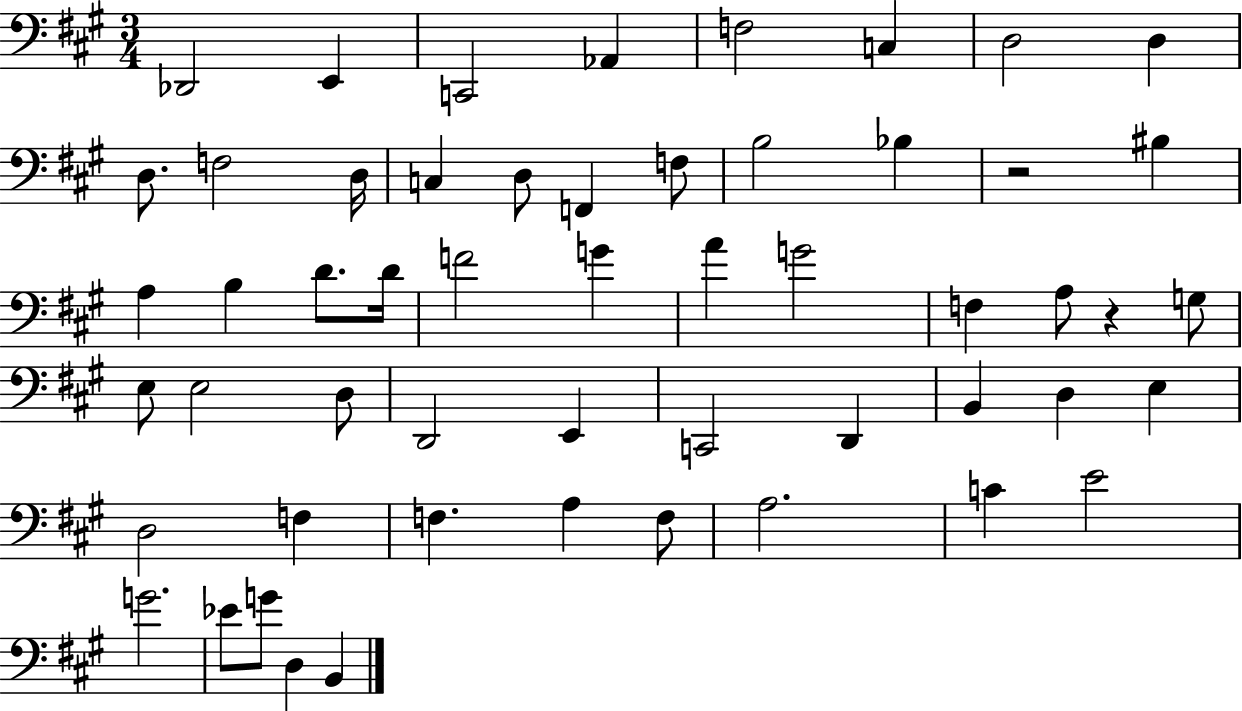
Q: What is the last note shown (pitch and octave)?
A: B2